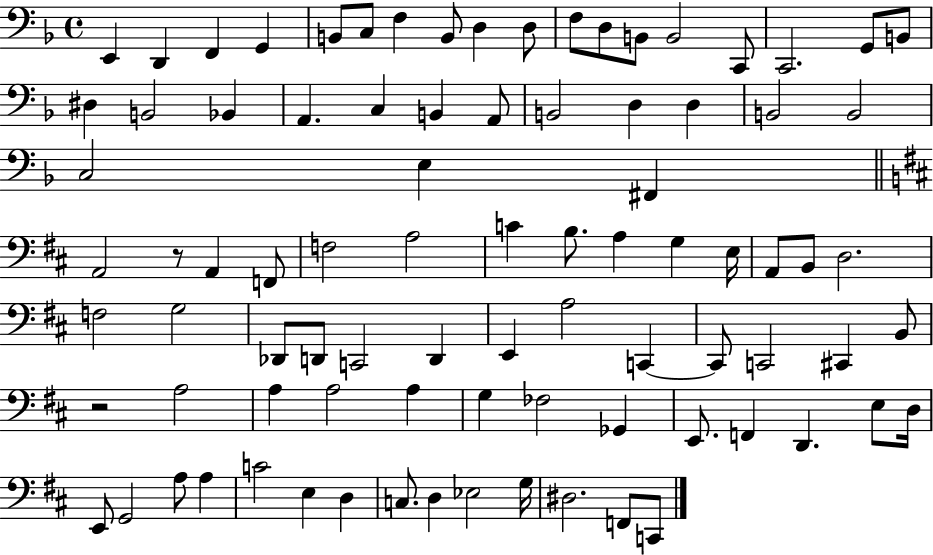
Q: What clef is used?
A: bass